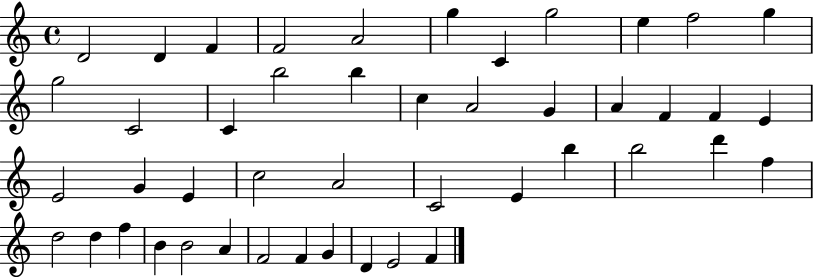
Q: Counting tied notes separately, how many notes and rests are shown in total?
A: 46